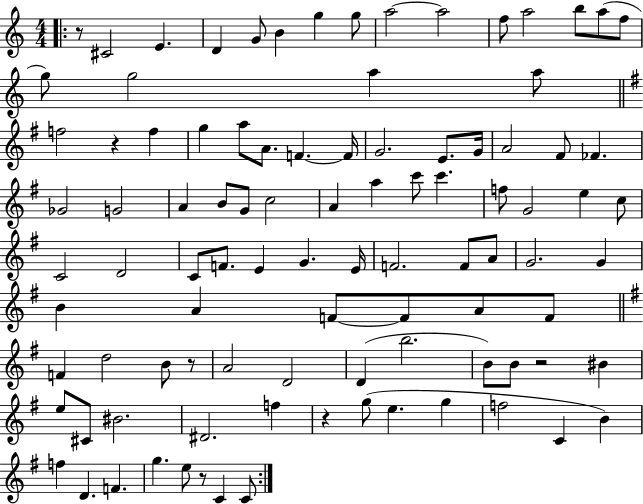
{
  \clef treble
  \numericTimeSignature
  \time 4/4
  \key c \major
  \repeat volta 2 { \bar ".|:" r8 cis'2 e'4. | d'4 g'8 b'4 g''4 g''8 | a''2~ a''2 | f''8 a''2 b''8 a''8( f''8 | \break g''8) g''2 a''4 a''8 | \bar "||" \break \key g \major f''2 r4 f''4 | g''4 a''8 a'8. f'4.~ f'16 | g'2. e'8. g'16 | a'2 fis'8 fes'4. | \break ges'2 g'2 | a'4 b'8 g'8 c''2 | a'4 a''4 c'''8 c'''4. | f''8 g'2 e''4 c''8 | \break c'2 d'2 | c'8 f'8. e'4 g'4. e'16 | f'2. f'8 a'8 | g'2. g'4 | \break b'4 a'4 f'8~ f'8 a'8 f'8 | \bar "||" \break \key g \major f'4 d''2 b'8 r8 | a'2 d'2 | d'4( b''2. | b'8) b'8 r2 bis'4 | \break e''8 cis'8 bis'2. | dis'2. f''4 | r4 g''8( e''4. g''4 | f''2 c'4 b'4) | \break f''4 d'4. f'4. | g''4. e''8 r8 c'4 c'8 | }
}